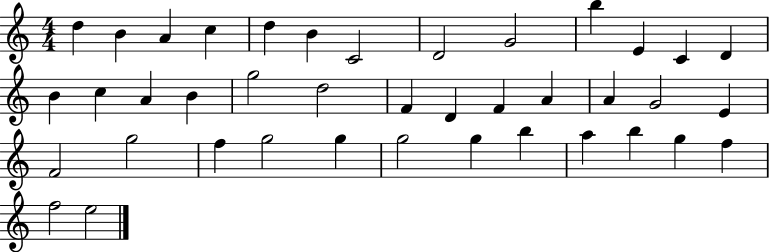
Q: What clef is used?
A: treble